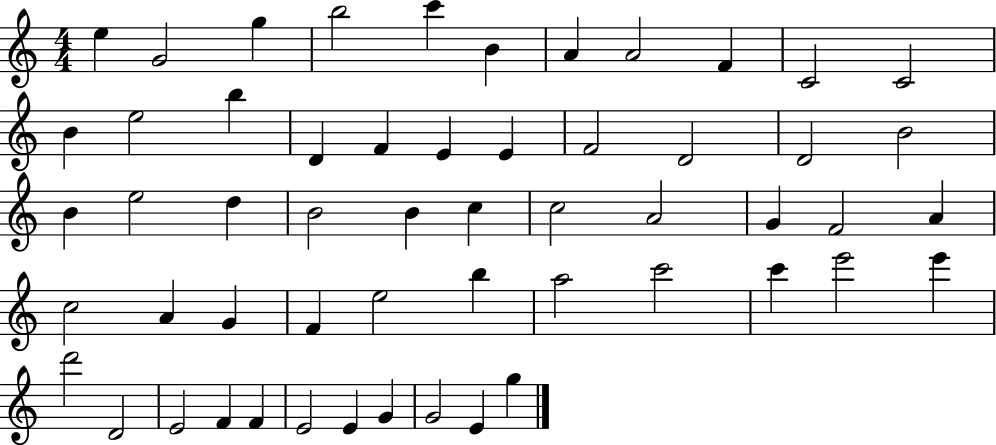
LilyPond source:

{
  \clef treble
  \numericTimeSignature
  \time 4/4
  \key c \major
  e''4 g'2 g''4 | b''2 c'''4 b'4 | a'4 a'2 f'4 | c'2 c'2 | \break b'4 e''2 b''4 | d'4 f'4 e'4 e'4 | f'2 d'2 | d'2 b'2 | \break b'4 e''2 d''4 | b'2 b'4 c''4 | c''2 a'2 | g'4 f'2 a'4 | \break c''2 a'4 g'4 | f'4 e''2 b''4 | a''2 c'''2 | c'''4 e'''2 e'''4 | \break d'''2 d'2 | e'2 f'4 f'4 | e'2 e'4 g'4 | g'2 e'4 g''4 | \break \bar "|."
}